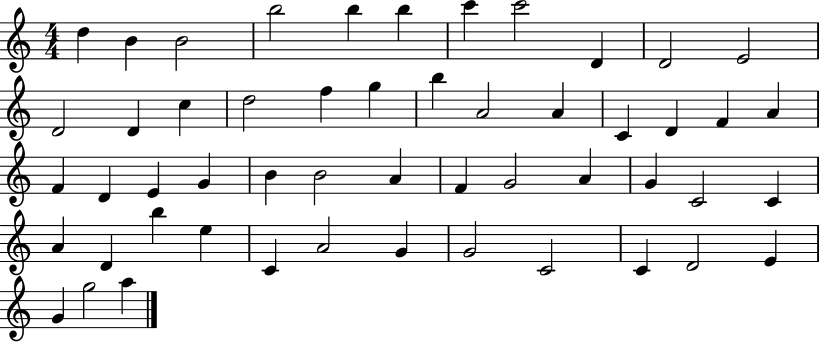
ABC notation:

X:1
T:
M:4/4
L:1/8
K:C
d2 B2 B4 | b4 b2 b2 | c'2 c'4 D2 | D4 E4 |
D4 D2 c2 | d4 f2 g2 | b2 A4 A2 | C2 D2 F2 A2 |
F2 D2 E2 G2 | B2 B4 A2 | F2 G4 A2 | G2 C4 C2 |
A2 D2 b2 e2 | C2 A4 G2 | G4 C4 | C2 D4 E2 |
G2 g4 a2 |]